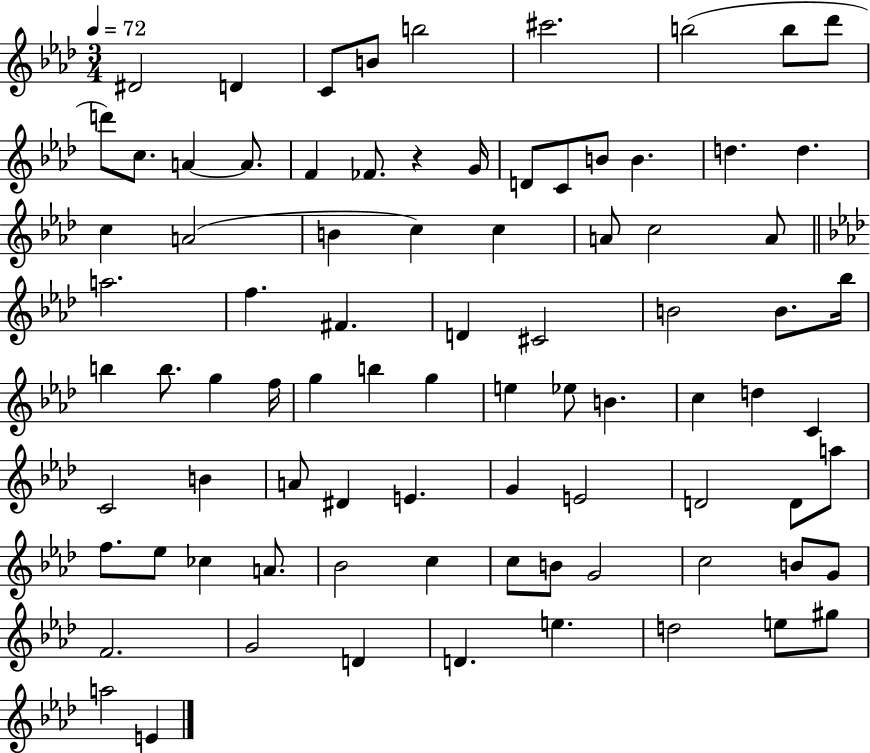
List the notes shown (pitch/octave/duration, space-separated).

D#4/h D4/q C4/e B4/e B5/h C#6/h. B5/h B5/e Db6/e D6/e C5/e. A4/q A4/e. F4/q Fb4/e. R/q G4/s D4/e C4/e B4/e B4/q. D5/q. D5/q. C5/q A4/h B4/q C5/q C5/q A4/e C5/h A4/e A5/h. F5/q. F#4/q. D4/q C#4/h B4/h B4/e. Bb5/s B5/q B5/e. G5/q F5/s G5/q B5/q G5/q E5/q Eb5/e B4/q. C5/q D5/q C4/q C4/h B4/q A4/e D#4/q E4/q. G4/q E4/h D4/h D4/e A5/e F5/e. Eb5/e Cb5/q A4/e. Bb4/h C5/q C5/e B4/e G4/h C5/h B4/e G4/e F4/h. G4/h D4/q D4/q. E5/q. D5/h E5/e G#5/e A5/h E4/q